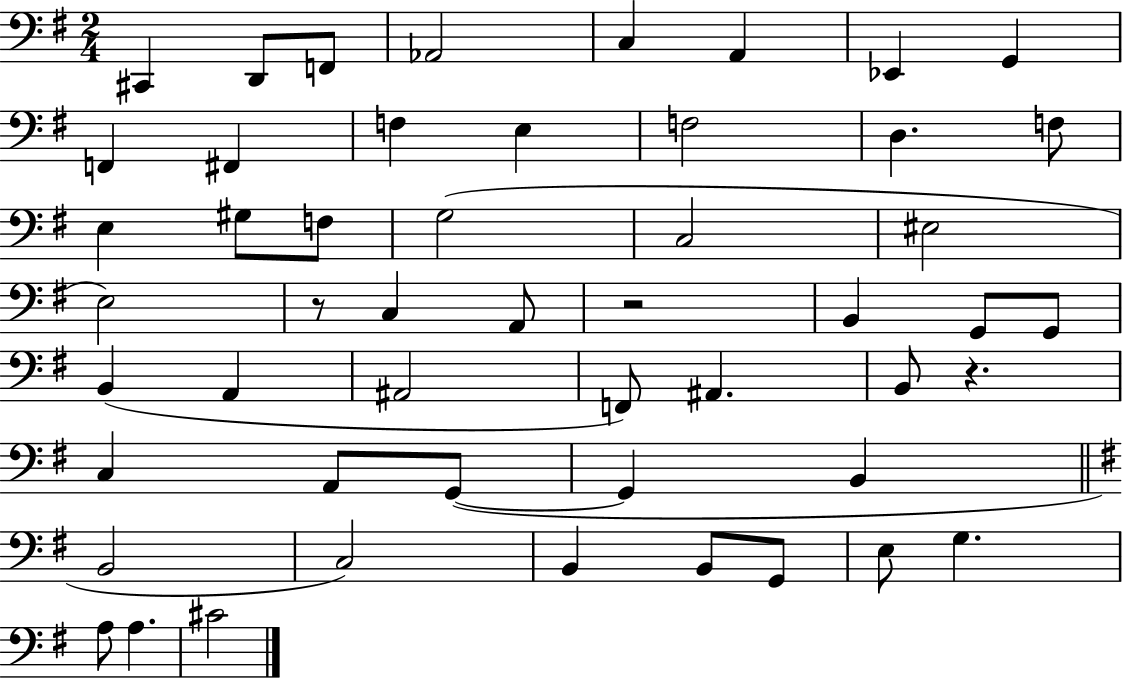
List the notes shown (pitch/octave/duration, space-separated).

C#2/q D2/e F2/e Ab2/h C3/q A2/q Eb2/q G2/q F2/q F#2/q F3/q E3/q F3/h D3/q. F3/e E3/q G#3/e F3/e G3/h C3/h E#3/h E3/h R/e C3/q A2/e R/h B2/q G2/e G2/e B2/q A2/q A#2/h F2/e A#2/q. B2/e R/q. C3/q A2/e G2/e G2/q B2/q B2/h C3/h B2/q B2/e G2/e E3/e G3/q. A3/e A3/q. C#4/h